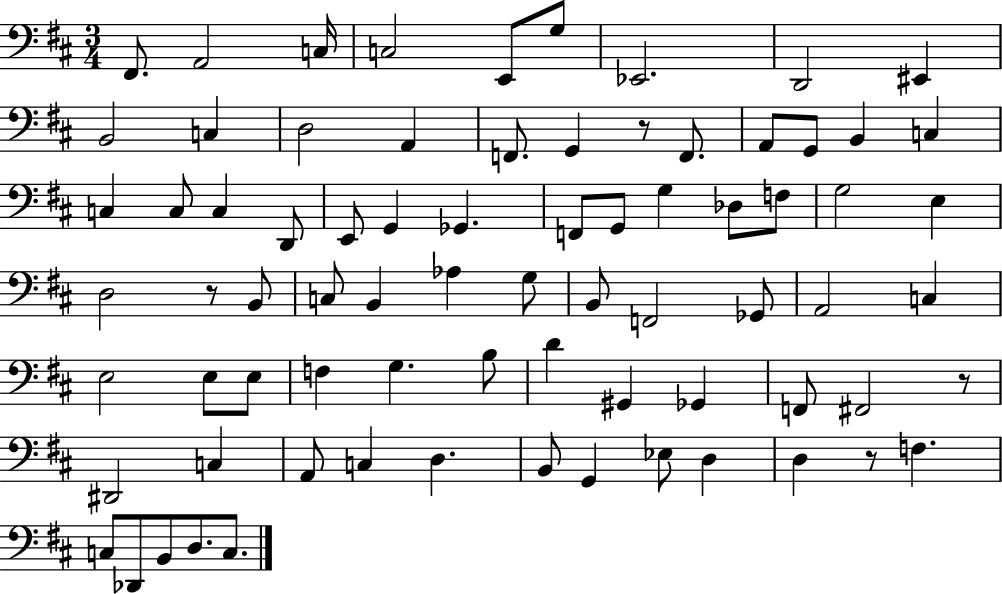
F#2/e. A2/h C3/s C3/h E2/e G3/e Eb2/h. D2/h E#2/q B2/h C3/q D3/h A2/q F2/e. G2/q R/e F2/e. A2/e G2/e B2/q C3/q C3/q C3/e C3/q D2/e E2/e G2/q Gb2/q. F2/e G2/e G3/q Db3/e F3/e G3/h E3/q D3/h R/e B2/e C3/e B2/q Ab3/q G3/e B2/e F2/h Gb2/e A2/h C3/q E3/h E3/e E3/e F3/q G3/q. B3/e D4/q G#2/q Gb2/q F2/e F#2/h R/e D#2/h C3/q A2/e C3/q D3/q. B2/e G2/q Eb3/e D3/q D3/q R/e F3/q. C3/e Db2/e B2/e D3/e. C3/e.